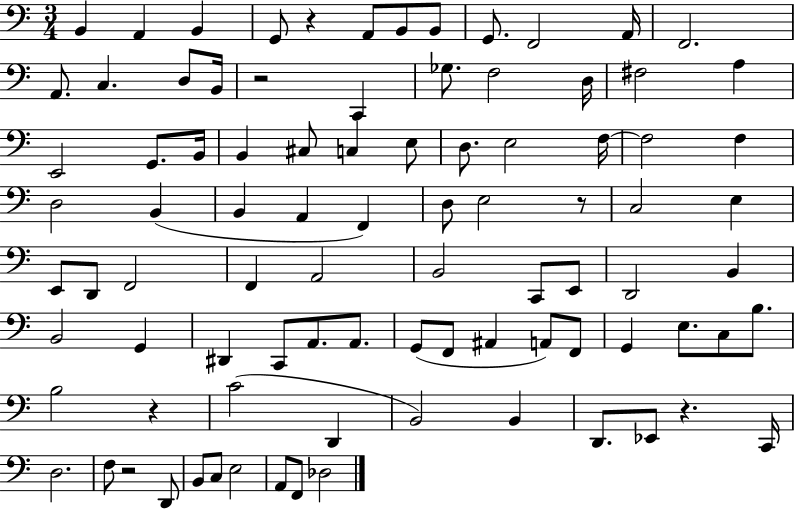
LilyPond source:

{
  \clef bass
  \numericTimeSignature
  \time 3/4
  \key c \major
  b,4 a,4 b,4 | g,8 r4 a,8 b,8 b,8 | g,8. f,2 a,16 | f,2. | \break a,8. c4. d8 b,16 | r2 c,4 | ges8. f2 d16 | fis2 a4 | \break e,2 g,8. b,16 | b,4 cis8 c4 e8 | d8. e2 f16~ | f2 f4 | \break d2 b,4( | b,4 a,4 f,4) | d8 e2 r8 | c2 e4 | \break e,8 d,8 f,2 | f,4 a,2 | b,2 c,8 e,8 | d,2 b,4 | \break b,2 g,4 | dis,4 c,8 a,8. a,8. | g,8( f,8 ais,4 a,8) f,8 | g,4 e8. c8 b8. | \break b2 r4 | c'2( d,4 | b,2) b,4 | d,8. ees,8 r4. c,16 | \break d2. | f8 r2 d,8 | b,8 c8 e2 | a,8 f,8 des2 | \break \bar "|."
}